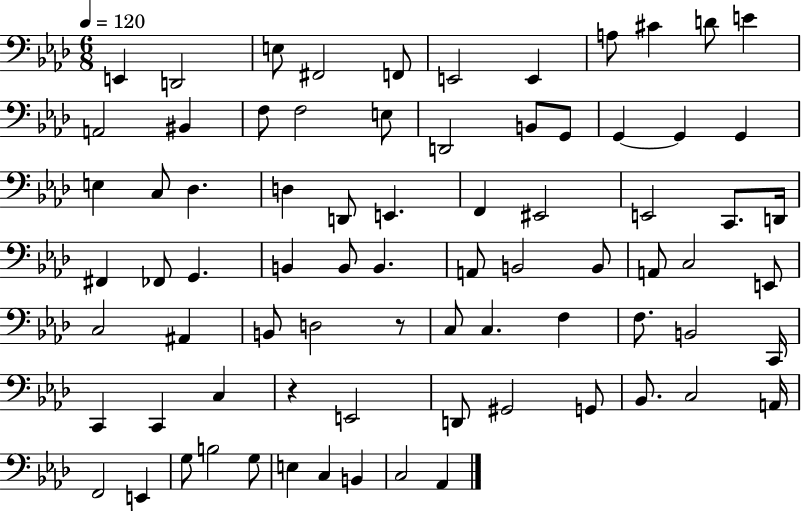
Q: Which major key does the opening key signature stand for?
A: Ab major